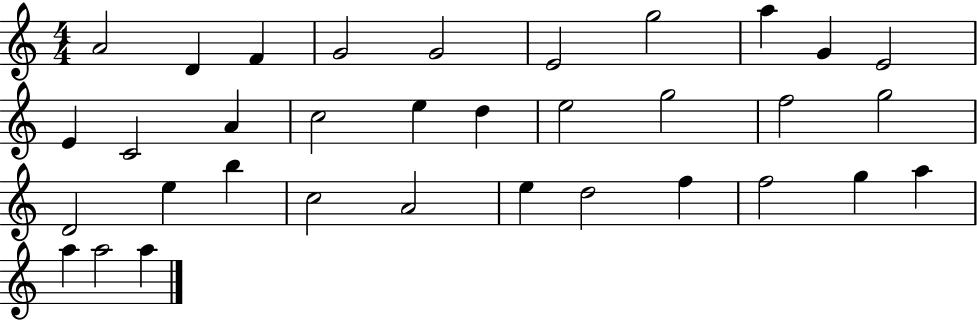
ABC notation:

X:1
T:
M:4/4
L:1/8
K:C
A4 D2 F2 | G4 G4 | E4 g4 | a2 G2 E4 |
E2 C4 A2 | c4 e2 d2 | e4 g4 | f4 g4 |
D4 e2 b2 | c4 A4 | e2 d4 f2 | f4 g2 a2 |
a2 a4 a2 |]